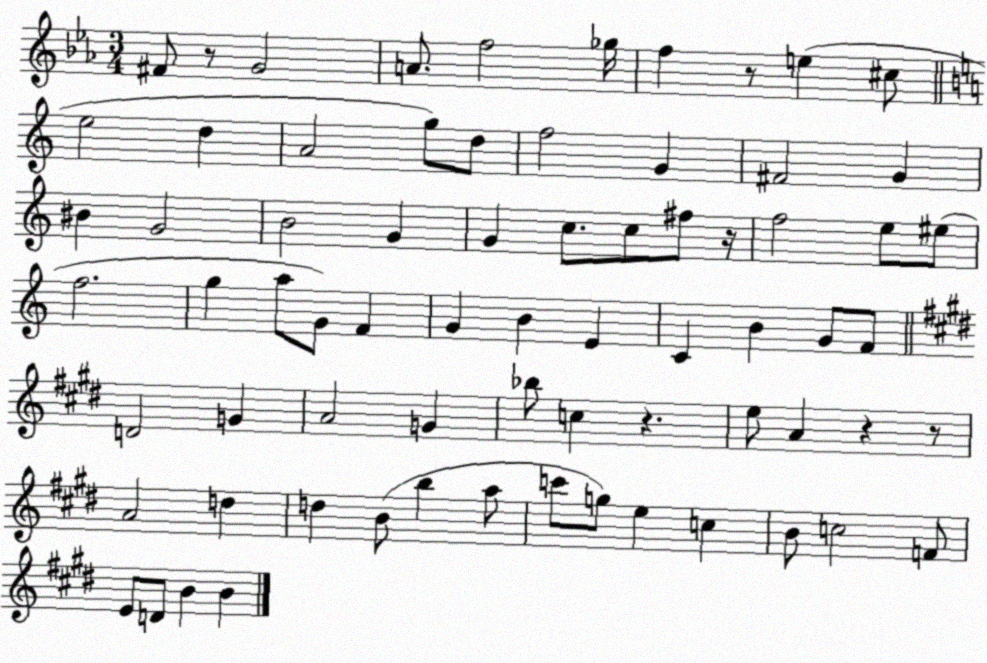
X:1
T:
M:3/4
L:1/8
K:Eb
^F z G4 | =A3/2 f4 _g/2 | f2 z (=e2 ^c ||
K:C
e4 d2 | A4 g) d | f4 G2 | ^F4 G2 |
^B2 G4 | B4 G2 | G2 c3/2 c ^f z/2 | f4 e (^e |
f6 | g2 a G) F2 | G2 B2 E2 | C2 B2 G F ||
K:E
=D4 =G2 | A4 =G2 | _b =c2 z3 | e A2 z2 z |
A4 =d2 | =d2 (B b2 a | =c' =g) e2 =c2 | B =c4 =F |
E =D B2 B2 |]